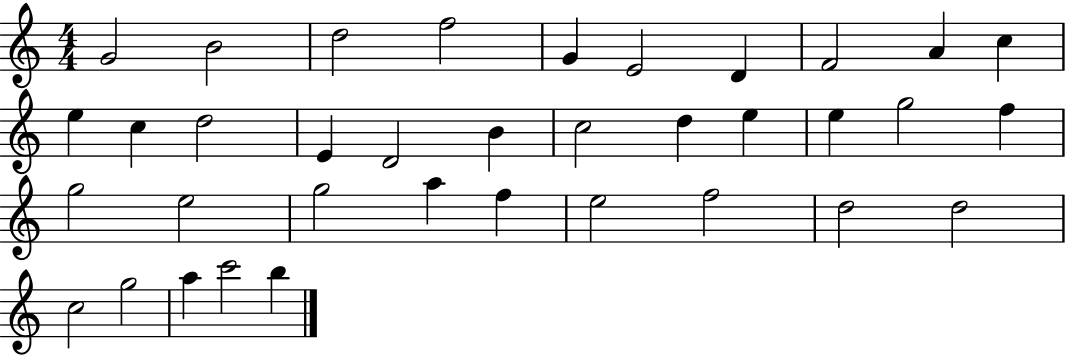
{
  \clef treble
  \numericTimeSignature
  \time 4/4
  \key c \major
  g'2 b'2 | d''2 f''2 | g'4 e'2 d'4 | f'2 a'4 c''4 | \break e''4 c''4 d''2 | e'4 d'2 b'4 | c''2 d''4 e''4 | e''4 g''2 f''4 | \break g''2 e''2 | g''2 a''4 f''4 | e''2 f''2 | d''2 d''2 | \break c''2 g''2 | a''4 c'''2 b''4 | \bar "|."
}